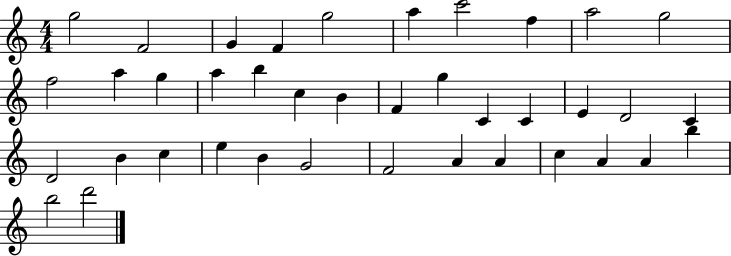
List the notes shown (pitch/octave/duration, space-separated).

G5/h F4/h G4/q F4/q G5/h A5/q C6/h F5/q A5/h G5/h F5/h A5/q G5/q A5/q B5/q C5/q B4/q F4/q G5/q C4/q C4/q E4/q D4/h C4/q D4/h B4/q C5/q E5/q B4/q G4/h F4/h A4/q A4/q C5/q A4/q A4/q B5/q B5/h D6/h